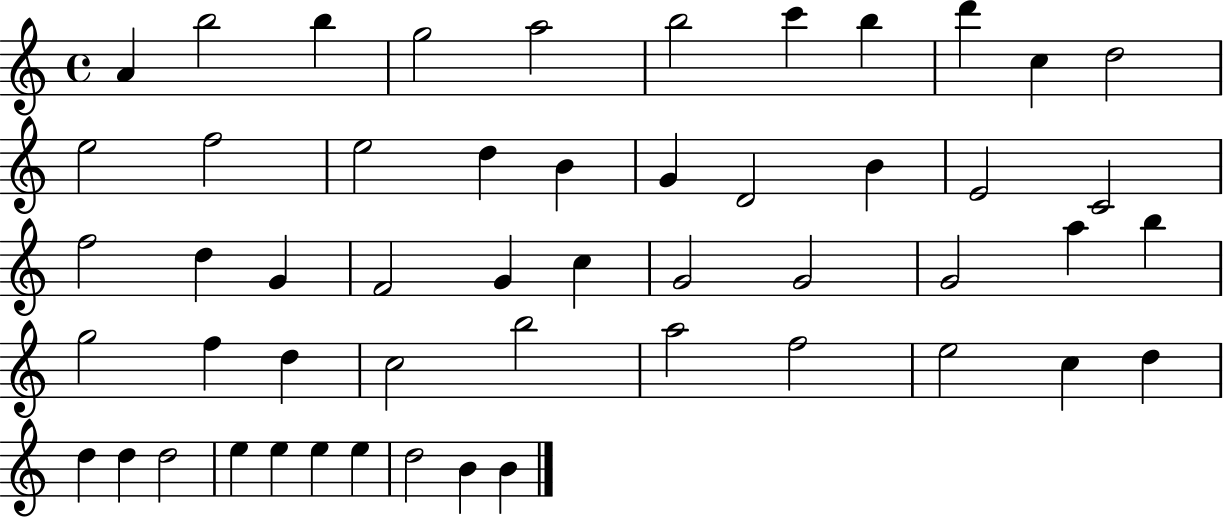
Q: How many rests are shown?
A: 0